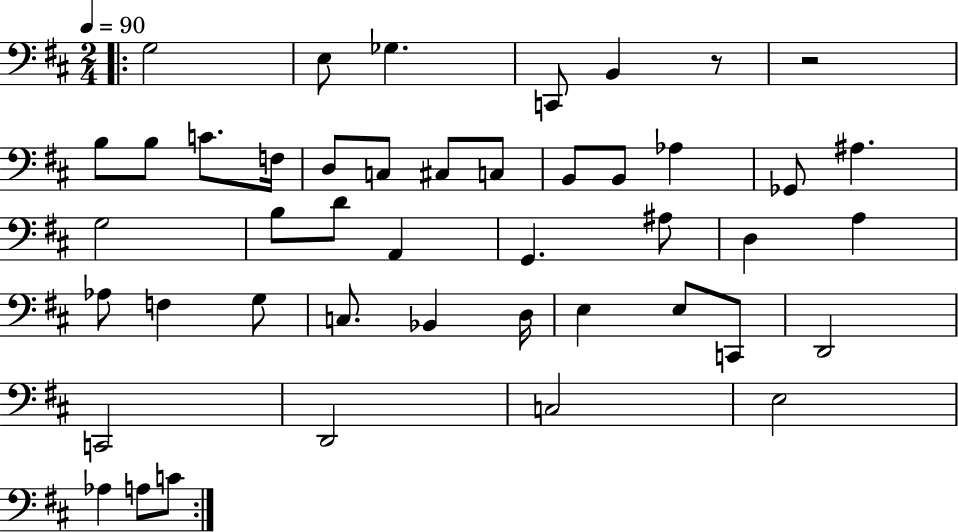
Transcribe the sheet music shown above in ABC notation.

X:1
T:
M:2/4
L:1/8
Q:1/4=90
K:D clef=bass
|: G,4 | E, _G,3 | =C,, B,,2 z | z4 |
B, B, =C3/2 =F,/2 | D, =C, ^C, =C, | B,, B,, _A,2 | _G,, ^A,3 |
G,4 | B, D A,,2 | G,,3 ^A, | D,2 A,2 |
_A, =F,2 G, | =C,3/2 _B,,2 D,/2 | E,2 E, =C,, | D,,4 |
=C,,4 | D,,4 | =C,4 | E,4 |
_A,2 =A, =C :|